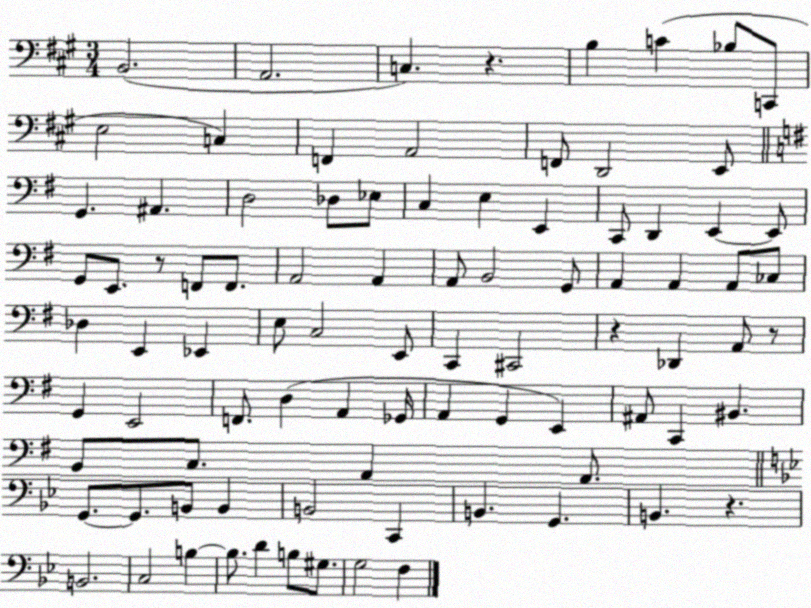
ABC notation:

X:1
T:
M:3/4
L:1/8
K:A clef=bass
(B,,6 | A,,6 | =C,3) z3 | B,2 (=C2 _B, =C,, |
E,4 =C,2) | =F,,2 A,,4 | =F,, D,,4 E,, ||
K:G clef=bass
G,,3 ^A,,3 | D,4 _D, _E, | C,2 E,2 E,,2 | C,, D,,2 E,,2- E,, |
G,, E,,3/2 z =F,, =F,,3/2 | A,,4 A,,2 | A,, B,,4 G,, | A,,2 A,,2 A,, _C, |
_D,2 E,,2 _E,,2 | E, C,4 E,, | C,,2 ^C,,4 | z2 _D,,2 A,, z |
G,,2 E,,4 | =F,,3/2 (D,2 A,,2 _G,,/2 | A,,2 G,,2 E,,2) | ^A,, C,,2 ^B,,3 |
B,, C,3/2 A,,2 A,,3/2 ||
K:Bb clef=bass
G,,3/2- G,,3/2 =B,, =B,,2 | =B,,4 C,,2 | =B,,3 G,,3 | =B,,3 z3 |
=B,,6 | C,4 =B,2- | =B,3/2 D2 =B, ^G,3/2 | G,4 F,2 |]